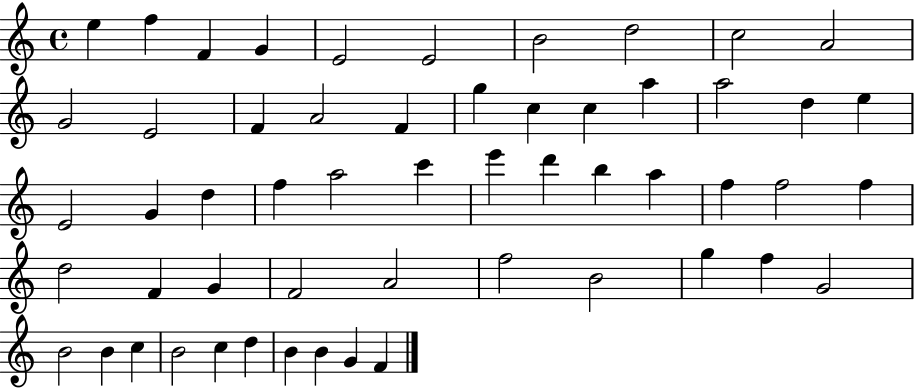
E5/q F5/q F4/q G4/q E4/h E4/h B4/h D5/h C5/h A4/h G4/h E4/h F4/q A4/h F4/q G5/q C5/q C5/q A5/q A5/h D5/q E5/q E4/h G4/q D5/q F5/q A5/h C6/q E6/q D6/q B5/q A5/q F5/q F5/h F5/q D5/h F4/q G4/q F4/h A4/h F5/h B4/h G5/q F5/q G4/h B4/h B4/q C5/q B4/h C5/q D5/q B4/q B4/q G4/q F4/q